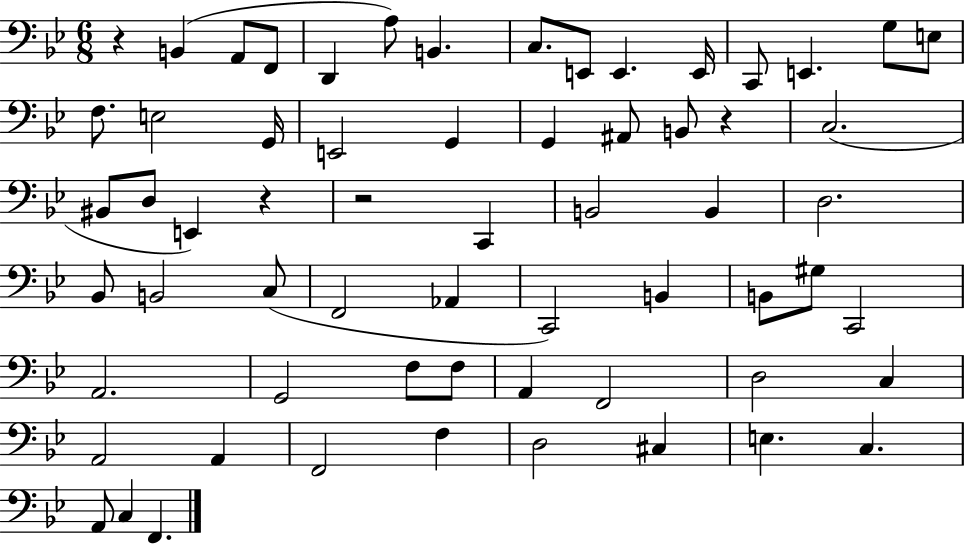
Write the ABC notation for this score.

X:1
T:
M:6/8
L:1/8
K:Bb clef=bass
z2 (=B,,2 A,, F,, | D,,2 A,) =B,,3 | C,3/2 =E,, =E,,3 =E,,/2 | C,, =E,,3 G, =E, |
F,3/2 =E,4 G,,/2 | =E,,4 G,,2 | G,,2 ^A,, =B,, z2 | (C,6 |
^B,, D, =E,,2) z2 | z4 C,,2 | =B,,4 =B,,2 | D,6 |
B,, =B,,4 (C, | F,,4 _A,,2 | C,,4) =B,,2 | =B,, ^G, C,,4 |
A,,6 | G,,4 F, F, | A,,2 F,,4 | D,4 C,2 |
A,,4 A,,2 | F,,4 F,2 | D,4 ^C,2 | =E,3 C,3 |
A,, C,2 F,,3 |]